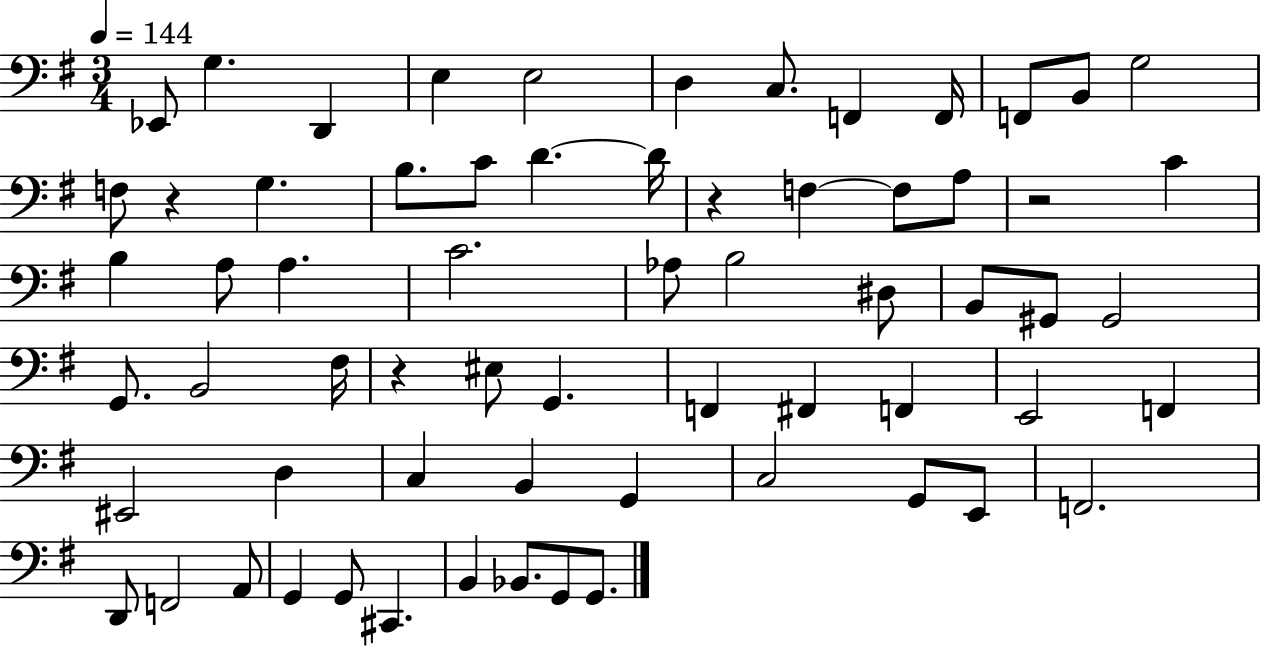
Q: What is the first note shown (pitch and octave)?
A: Eb2